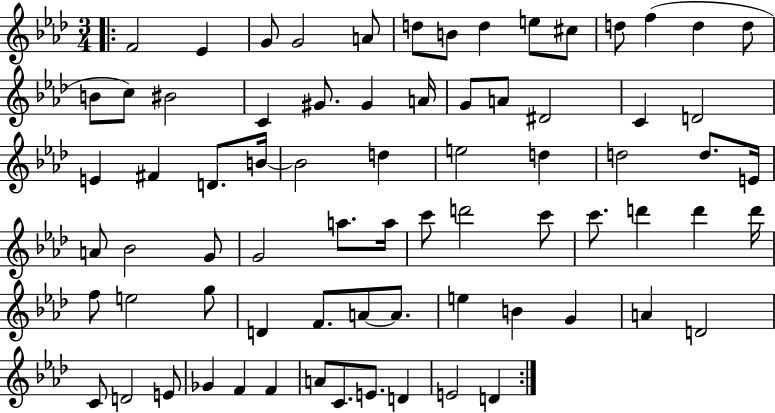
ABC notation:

X:1
T:
M:3/4
L:1/8
K:Ab
|: F4 E2 | G G4 =A | =d =B =d2 =e ^c | =d (f2 =d2 =d |
=B c) ^B4 | C2 ^G3/2 ^G2 =A/2 | G =A ^D4 | C2 =D4 |
=E2 ^F2 =D3/2 =B/2- | =B4 =d2 | =e4 =d2 | =d4 =d3/2 =E/2 |
=A B4 G | G4 =a3/2 =a/2 | c' =d'4 c' | c'3/2 =d'2 =d'2 =d'/2 |
f =e4 g | =D2 F3/2 =A- =A3/2 | =e2 =B2 G2 | =A2 =D4 |
C =D4 =E | _G2 F2 F2 | =A C3/2 =E3/2 =D2 | =E4 =D2 :|